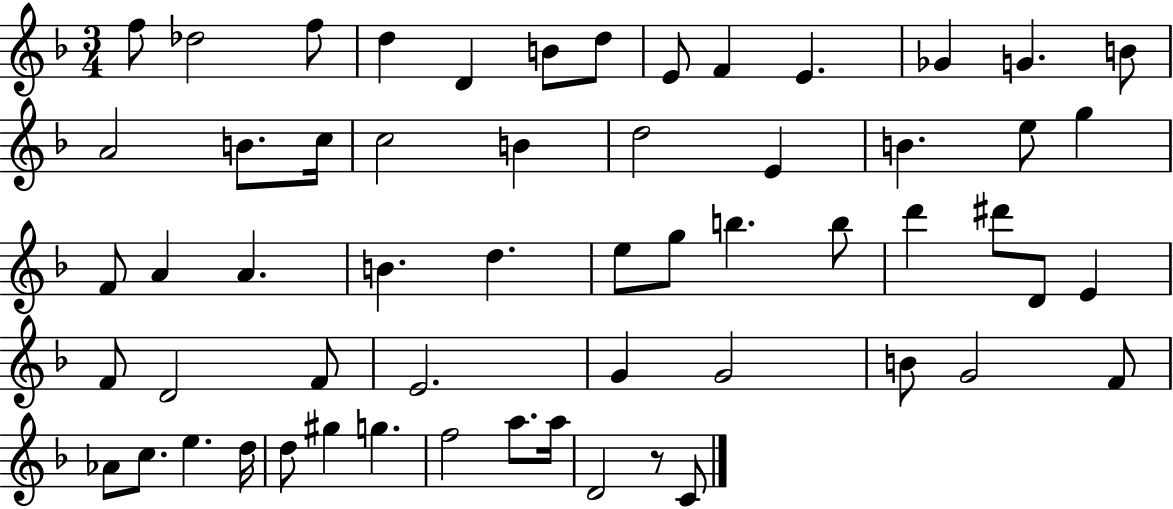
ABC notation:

X:1
T:
M:3/4
L:1/8
K:F
f _d4 f | d2 D2 =B d | E F2 E3 | _G2 =G3 =B |
A4 =B3/2 c/2 | c4 =B2 | d4 E2 | =B3 e g2 |
F A2 A3 | =B3 d3 | e g =b3 =b | d'2 ^d' =D E2 |
F D4 F | E6 | G2 G4 | =B G4 F |
_A c3/2 e3 d/2 | d ^g2 =g3 | f4 a3/2 a/2 | D4 z C |]